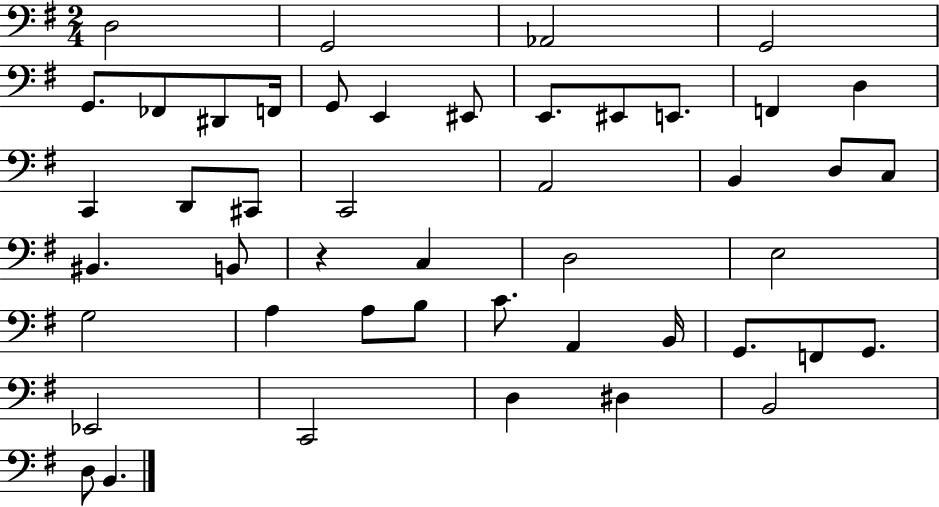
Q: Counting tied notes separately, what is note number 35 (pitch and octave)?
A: A2